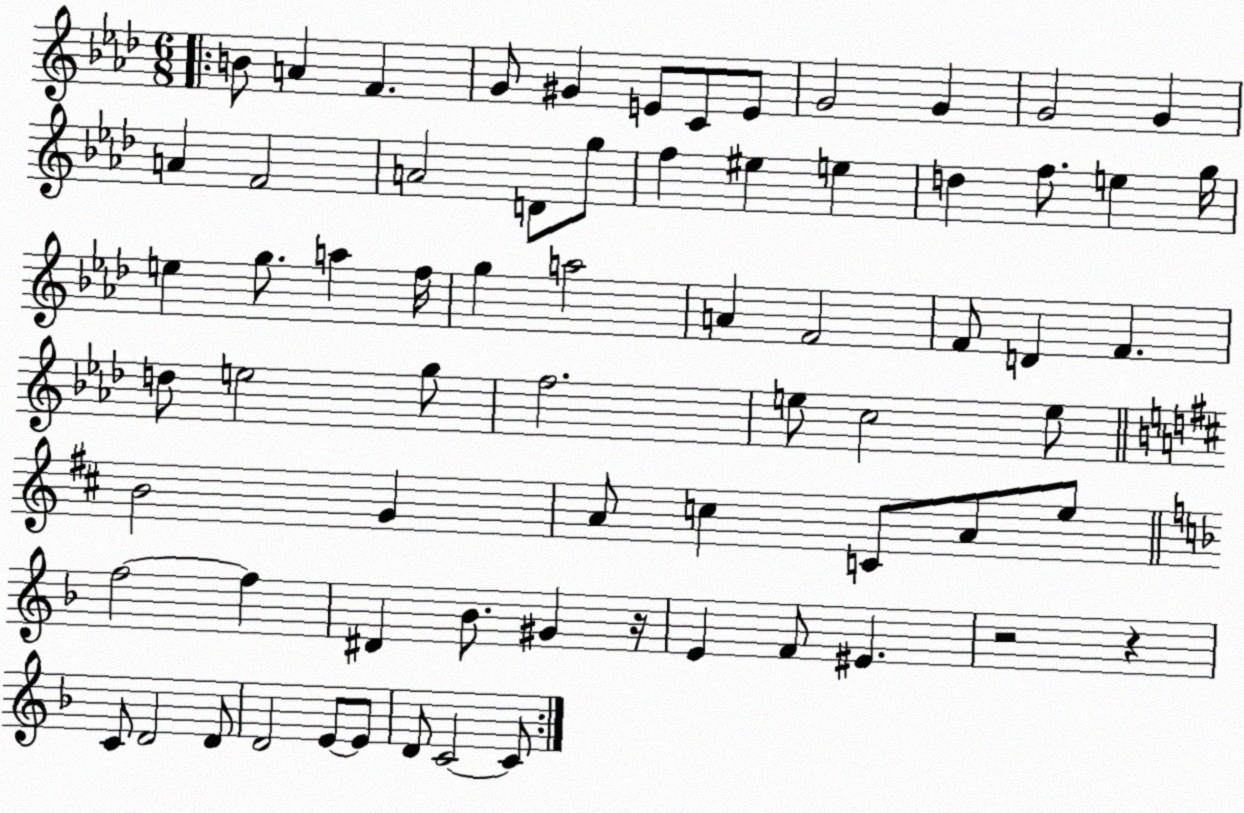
X:1
T:
M:6/8
L:1/8
K:Ab
|: =B =A2 F3 | G ^G2 =E C =E | G4 G2 | G4 G2 |
=A2 F4 | =A4 =D g | f2 ^e2 =e2 | =d2 f3/2 =e2 g/2 |
=e2 g3/2 =a2 f/2 | g2 =a4 | =A2 F4 | F =D2 F3 |
=d =e4 g | f6 | =e c4 =e ||
K:Bm
B4 G2 | A =c2 =C A e ||
K:F
f4- f2 | ^D2 B3/2 ^G2 z/2 | E2 F ^E3 | z4 z2 |
C D4 D | D4 E- E | D C4- C :|